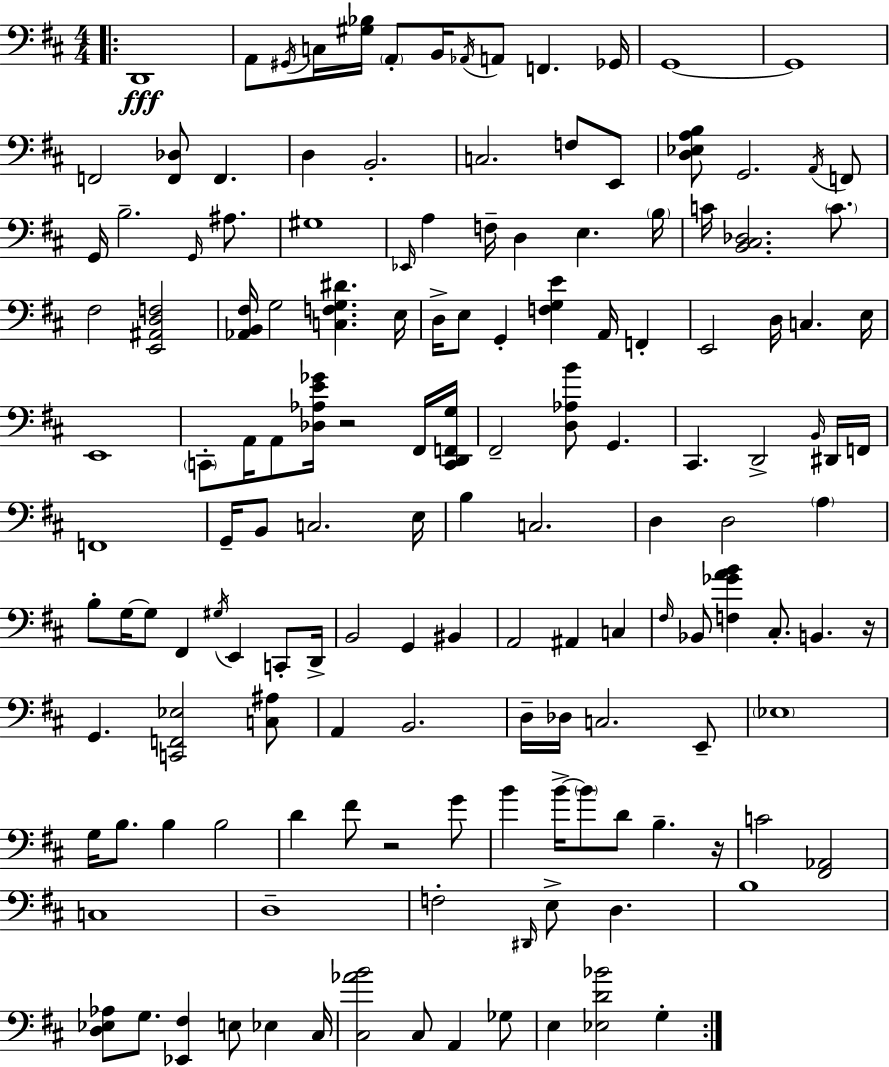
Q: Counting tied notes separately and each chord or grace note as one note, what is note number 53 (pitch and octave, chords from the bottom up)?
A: D3